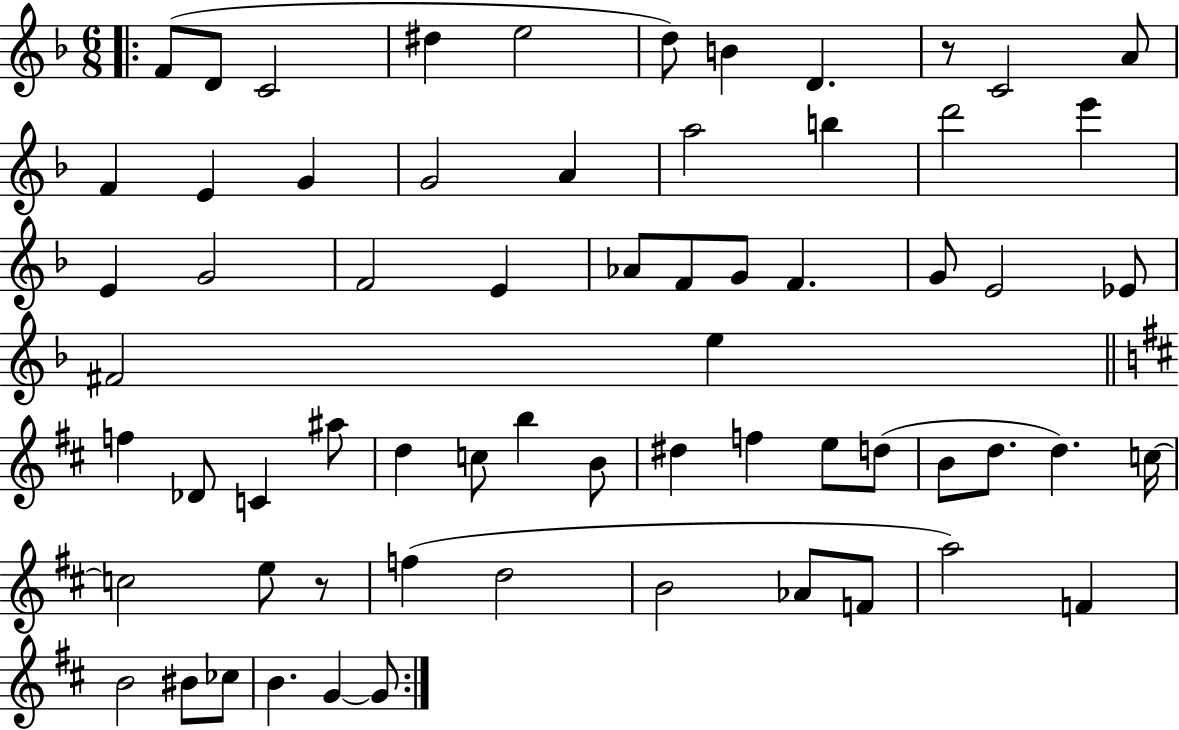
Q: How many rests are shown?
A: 2